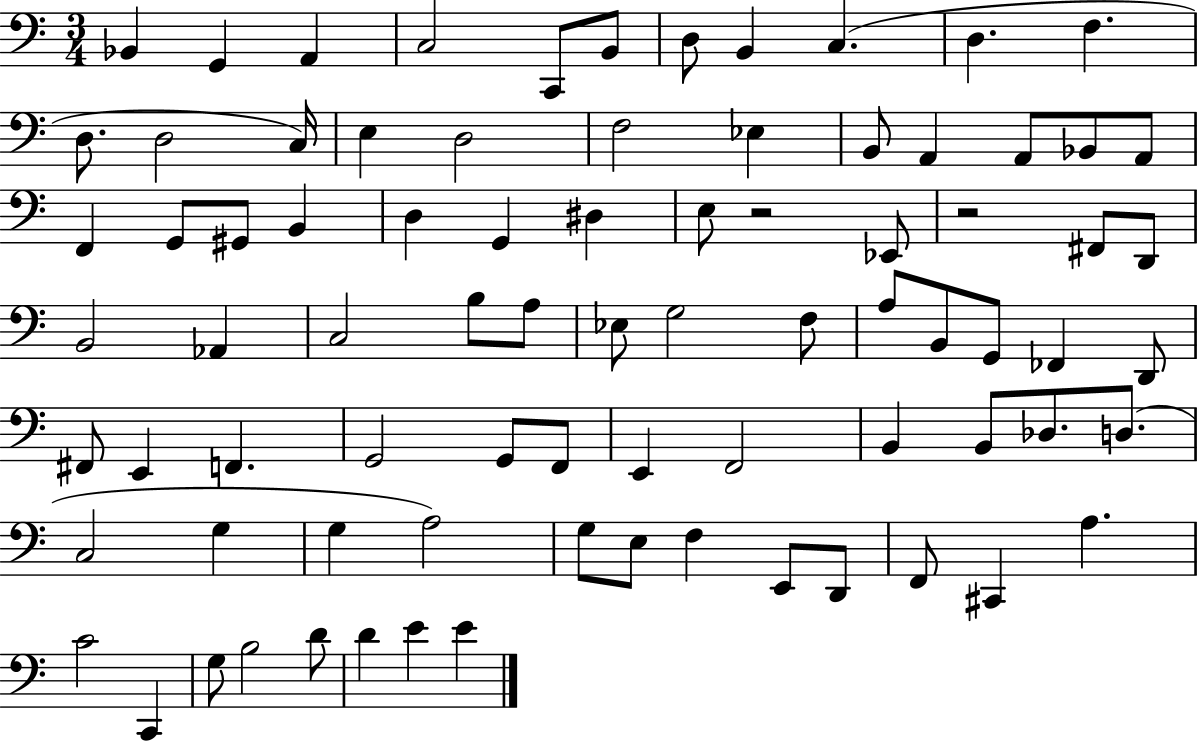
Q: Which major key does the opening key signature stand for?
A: C major